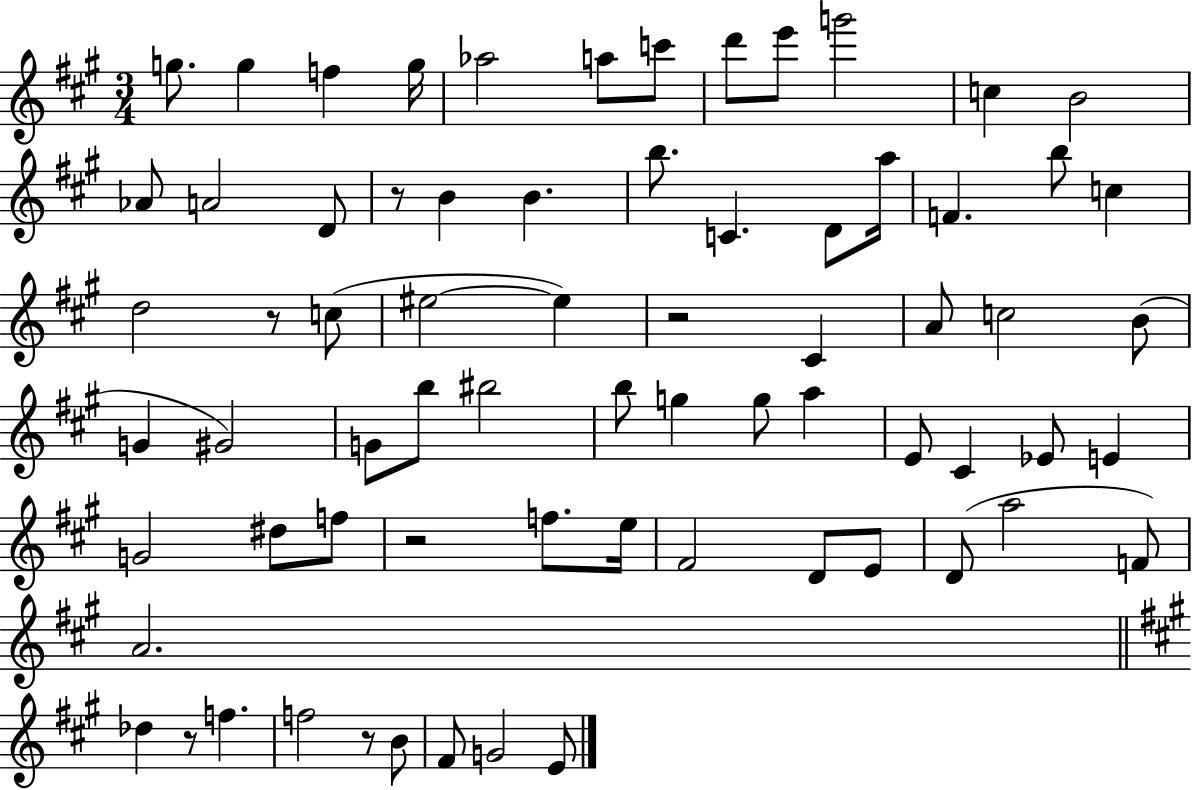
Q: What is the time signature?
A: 3/4